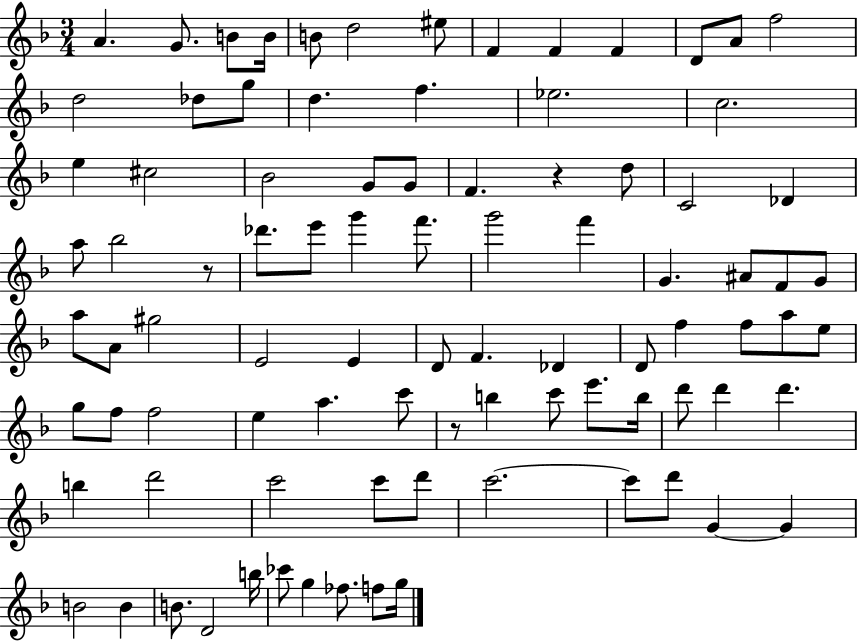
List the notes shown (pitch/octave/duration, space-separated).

A4/q. G4/e. B4/e B4/s B4/e D5/h E#5/e F4/q F4/q F4/q D4/e A4/e F5/h D5/h Db5/e G5/e D5/q. F5/q. Eb5/h. C5/h. E5/q C#5/h Bb4/h G4/e G4/e F4/q. R/q D5/e C4/h Db4/q A5/e Bb5/h R/e Db6/e. E6/e G6/q F6/e. G6/h F6/q G4/q. A#4/e F4/e G4/e A5/e A4/e G#5/h E4/h E4/q D4/e F4/q. Db4/q D4/e F5/q F5/e A5/e E5/e G5/e F5/e F5/h E5/q A5/q. C6/e R/e B5/q C6/e E6/e. B5/s D6/e D6/q D6/q. B5/q D6/h C6/h C6/e D6/e C6/h. C6/e D6/e G4/q G4/q B4/h B4/q B4/e. D4/h B5/s Cb6/e G5/q Fb5/e. F5/e G5/s